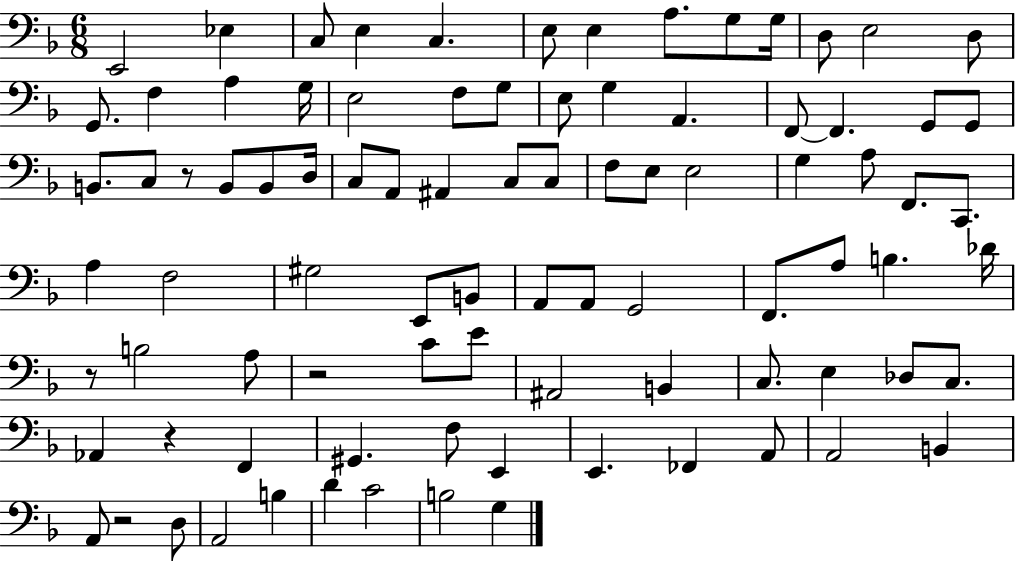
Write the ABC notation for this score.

X:1
T:
M:6/8
L:1/8
K:F clef=bass
E,,4 _E,2 | C, E,2 C,3 | E, E,2 A,3/2 G, G,/2 | D, E,4 D, |
G,,3/2 F,2 A,2 G,/2 | E,4 F, G, | E, G,2 A,,3 | F,,- F,,3 G,, G,, |
=B,,3/2 C, z =B,, =B,, D,/2 | C, A,, ^A,,2 C, C, | F, E, E,4 | G,2 A, F,,3/2 C,,3/2 |
A,2 F,4 | ^G,4 E,, =B,, | A,, A,, G,,4 | F,,3/2 A, =B,3 _D/2 |
z =B,4 A, | z4 C E | ^A,,4 =B,,2 | C,3/2 E,2 _D, C,3/2 |
_A,,2 z2 F,,2 | ^G,,3 F, E,,2 | E,,3 _F,,2 A,, | A,,4 =B,,2 |
A,, z4 D, | A,,4 =B,2 | D2 C4 | =B,4 G,2 |]